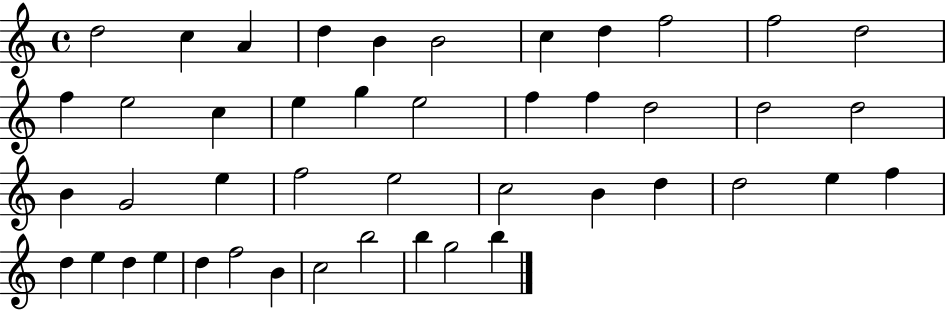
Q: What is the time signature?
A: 4/4